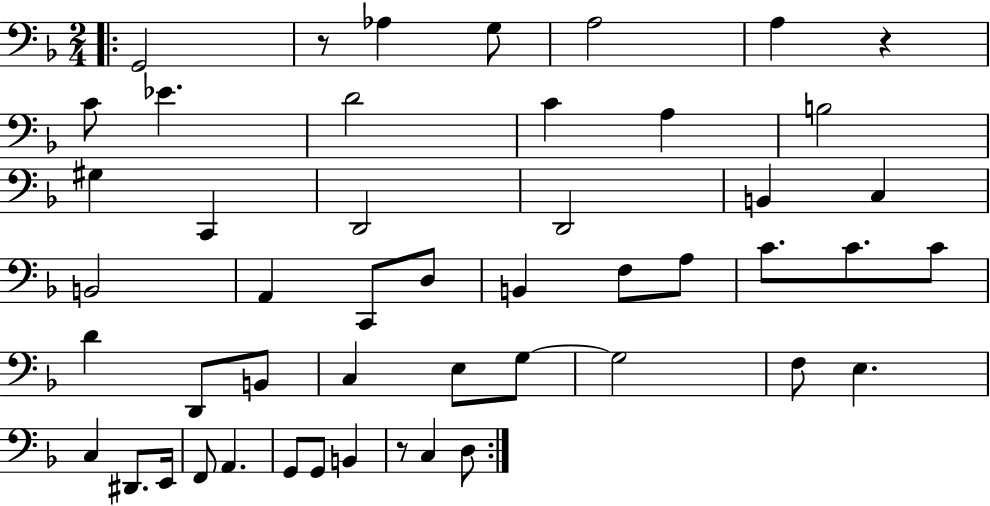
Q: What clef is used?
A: bass